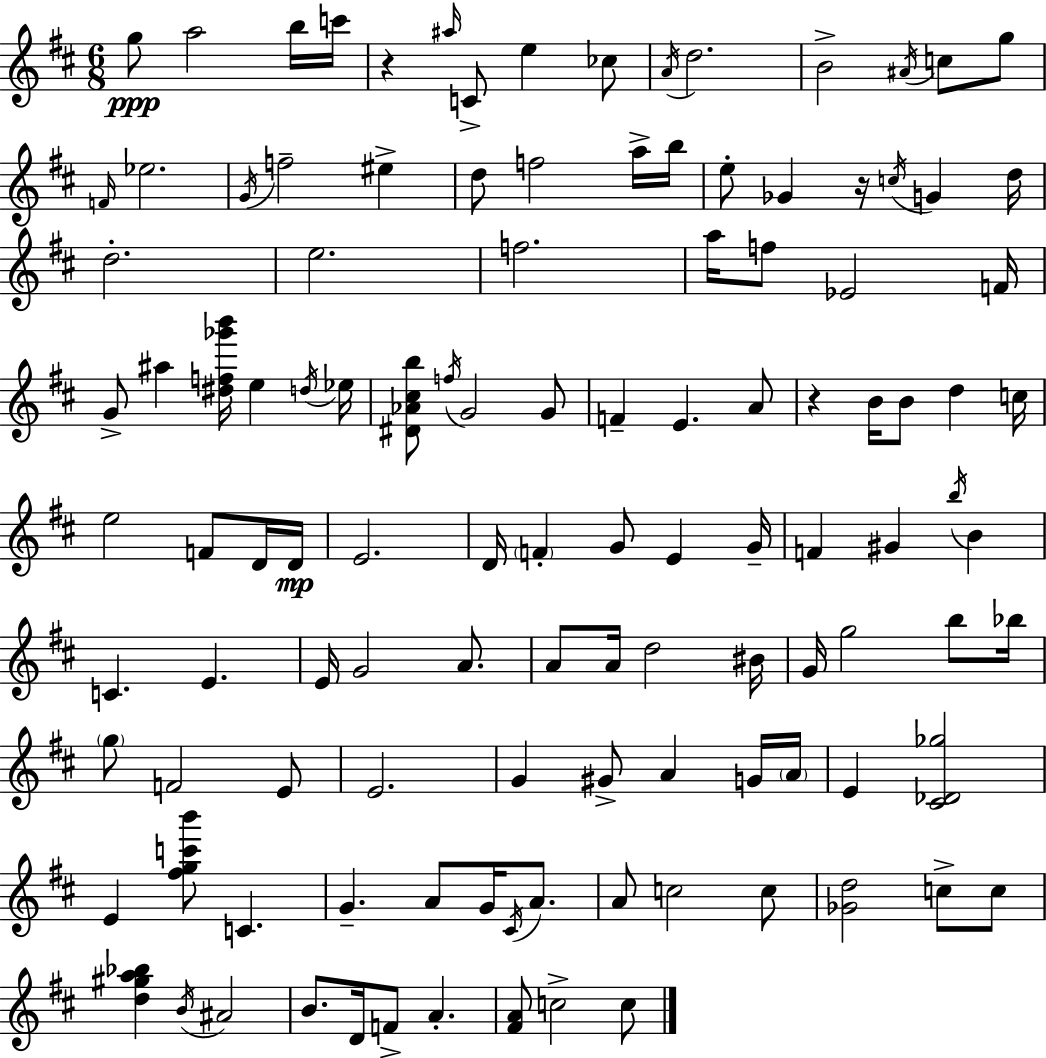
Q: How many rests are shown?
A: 3